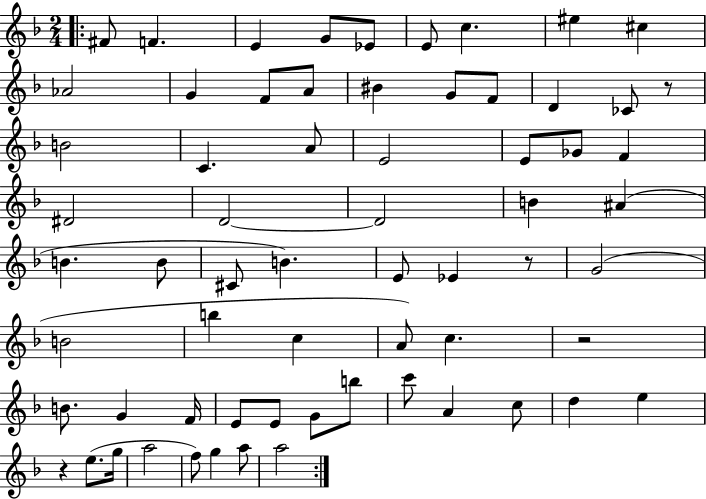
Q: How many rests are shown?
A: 4